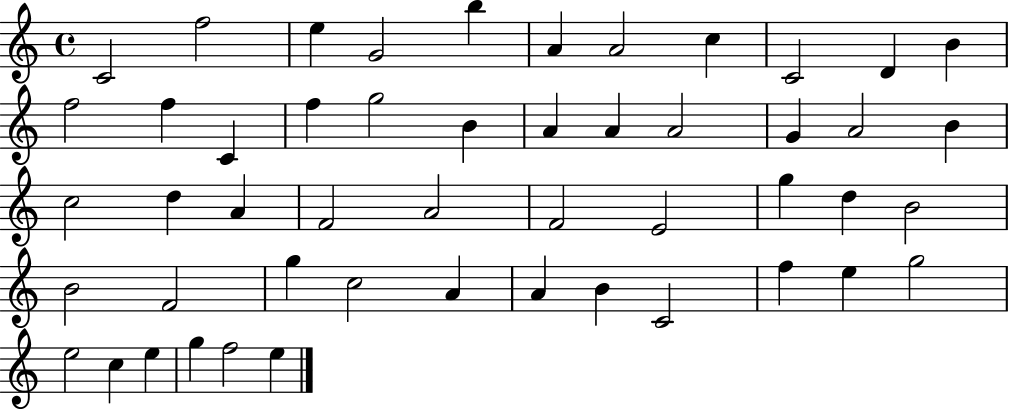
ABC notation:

X:1
T:
M:C
L:1/8
K:C
C4 f4 | e2 G4 b2 | A2 A4 c2 | C4 D2 B2 |
f4 f2 C2 | f2 g4 B2 | A2 A2 A4 | G2 A4 B2 |
c4 d2 A2 | F4 A4 | F4 E4 | g2 d2 B4 |
B4 F4 | g2 c4 A2 | A2 B2 C4 | f2 e2 g4 |
e4 c2 e2 | g2 f4 e2 |]